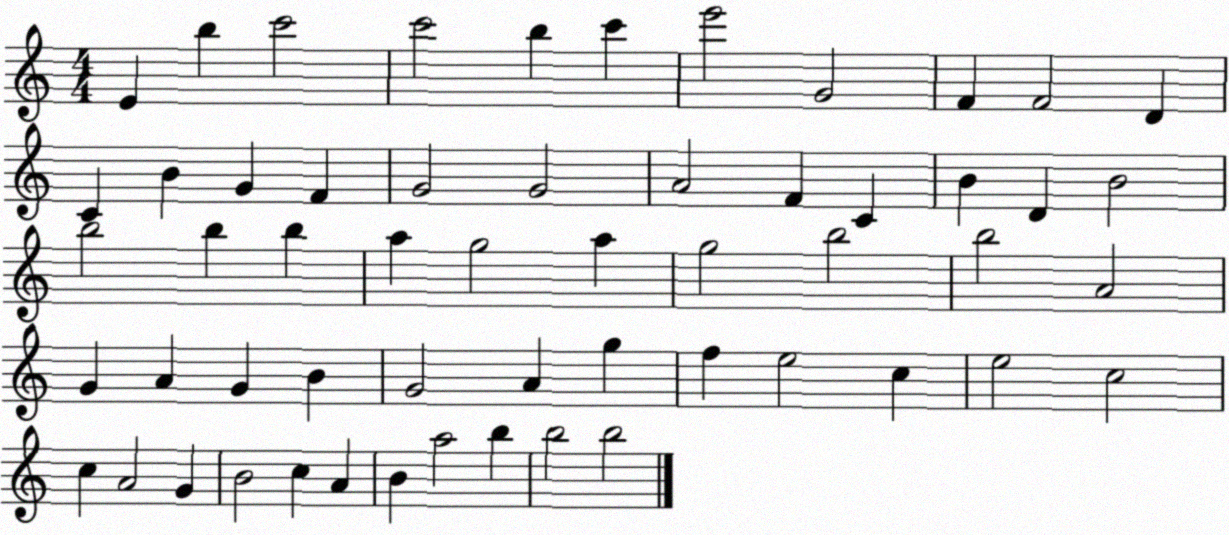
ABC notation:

X:1
T:
M:4/4
L:1/8
K:C
E2 b2 c'4 | c'4 b2 c'2 | e'4 G4 | F2 F4 D2 |
C2 B2 G2 F2 | G4 G4 | A4 F2 C2 | B2 D2 B4 |
b4 b2 b2 | a2 g4 a2 | g4 b4 | b4 A4 |
G2 A2 G2 B2 | G4 A2 g2 | f2 e4 c2 | e4 c4 |
c2 A4 G2 | B4 c2 A2 | B2 a4 b2 | b4 b4 |]